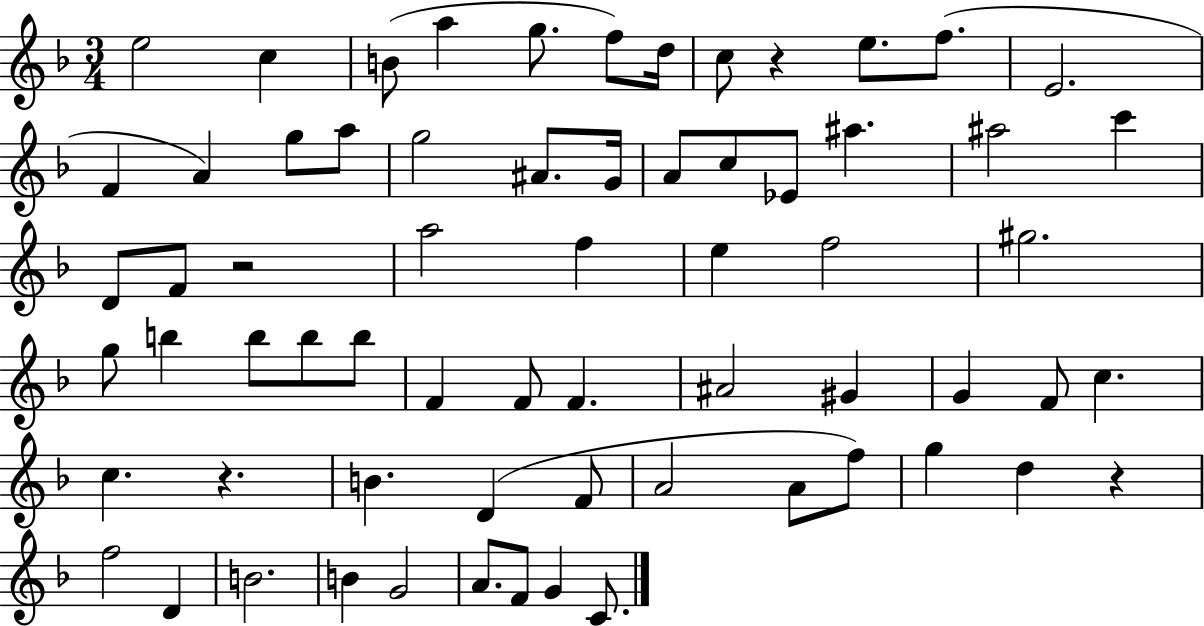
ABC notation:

X:1
T:
M:3/4
L:1/8
K:F
e4 c2 | (=B a2 g3/2 f) d/2 | c z2 e3/2 (f3/2 | E6 |
F2 A2) g a | g4 ^A3/2 G/2 | A c _E ^a3 | ^a4 c'2 |
D F z4 | a4 f2 | e2 f4 | ^g6 |
g =b2 =b =b =b | F2 F F3 | ^A4 ^G2 | G2 F c3 |
c3 z3 | =B3 (D2 F | A4 A f) | g2 d2 z2 |
f4 D2 | =B6 | =B2 G4 | A3/2 F G2 C3/2 |]